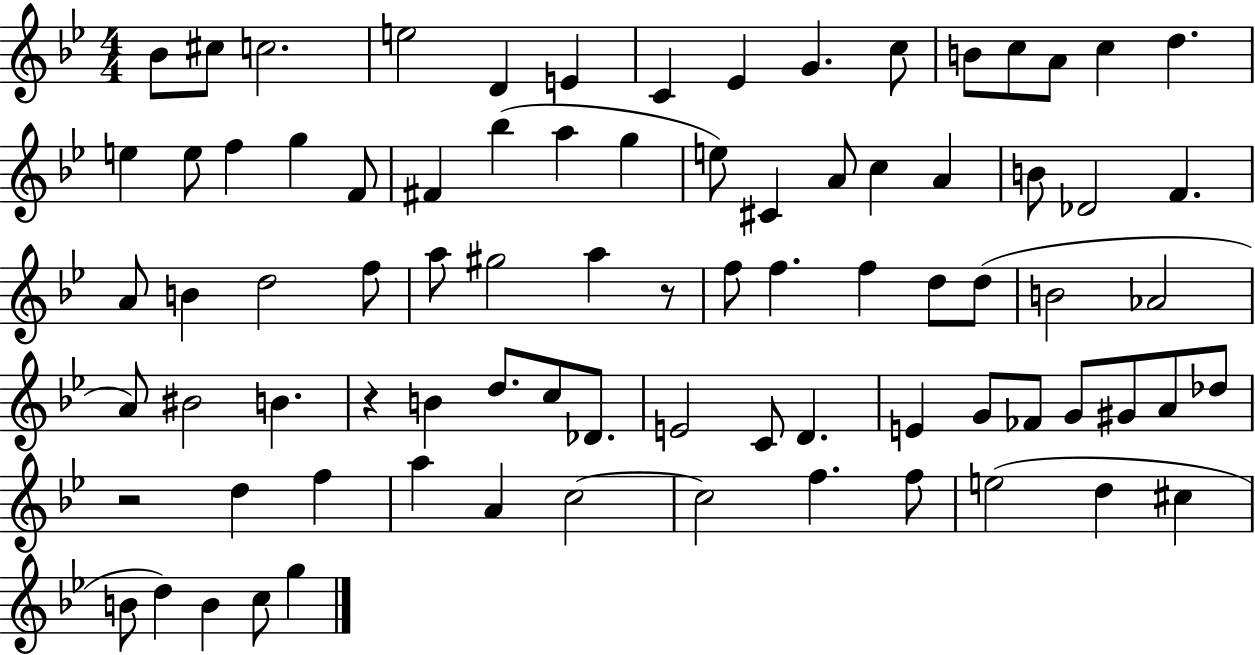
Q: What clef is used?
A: treble